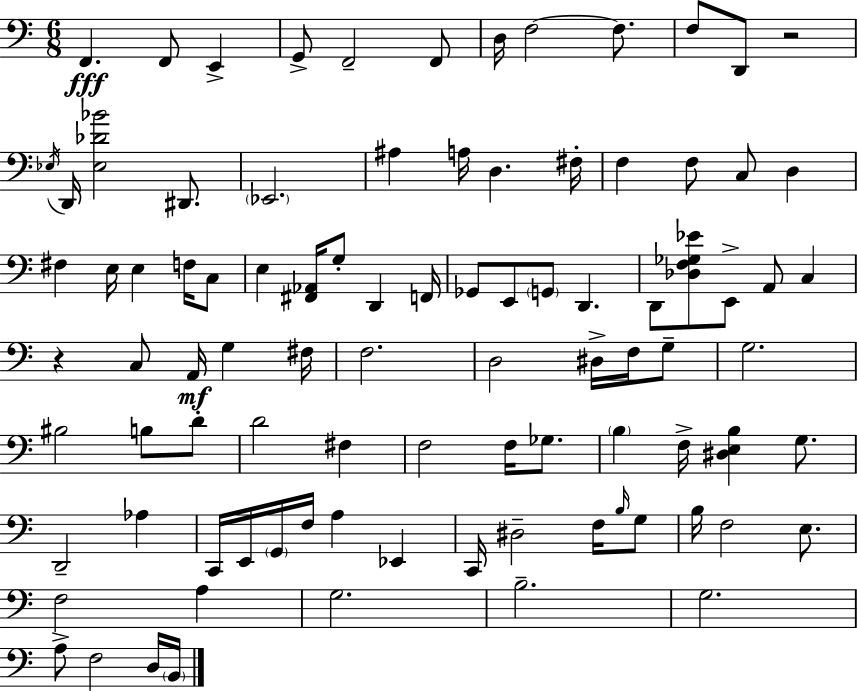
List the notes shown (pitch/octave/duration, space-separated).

F2/q. F2/e E2/q G2/e F2/h F2/e D3/s F3/h F3/e. F3/e D2/e R/h {Eb3/s} D2/s [Eb3,Db4,Bb4]/h D#2/e. Eb2/h. A#3/q A3/s D3/q. F#3/s F3/q F3/e C3/e D3/q F#3/q E3/s E3/q F3/s C3/e E3/q [F#2,Ab2]/s G3/e D2/q F2/s Gb2/e E2/e G2/e D2/q. D2/e [Db3,F3,Gb3,Eb4]/e E2/e A2/e C3/q R/q C3/e A2/s G3/q F#3/s F3/h. D3/h D#3/s F3/s G3/e G3/h. B#3/h B3/e D4/e D4/h F#3/q F3/h F3/s Gb3/e. B3/q F3/s [D#3,E3,B3]/q G3/e. D2/h Ab3/q C2/s E2/s G2/s F3/s A3/q Eb2/q C2/s D#3/h F3/s {B3/s} G3/e B3/s F3/h E3/e. F3/h A3/q G3/h. B3/h. G3/h. A3/e F3/h D3/s B2/s